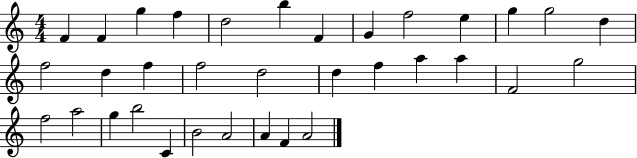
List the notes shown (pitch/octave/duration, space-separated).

F4/q F4/q G5/q F5/q D5/h B5/q F4/q G4/q F5/h E5/q G5/q G5/h D5/q F5/h D5/q F5/q F5/h D5/h D5/q F5/q A5/q A5/q F4/h G5/h F5/h A5/h G5/q B5/h C4/q B4/h A4/h A4/q F4/q A4/h